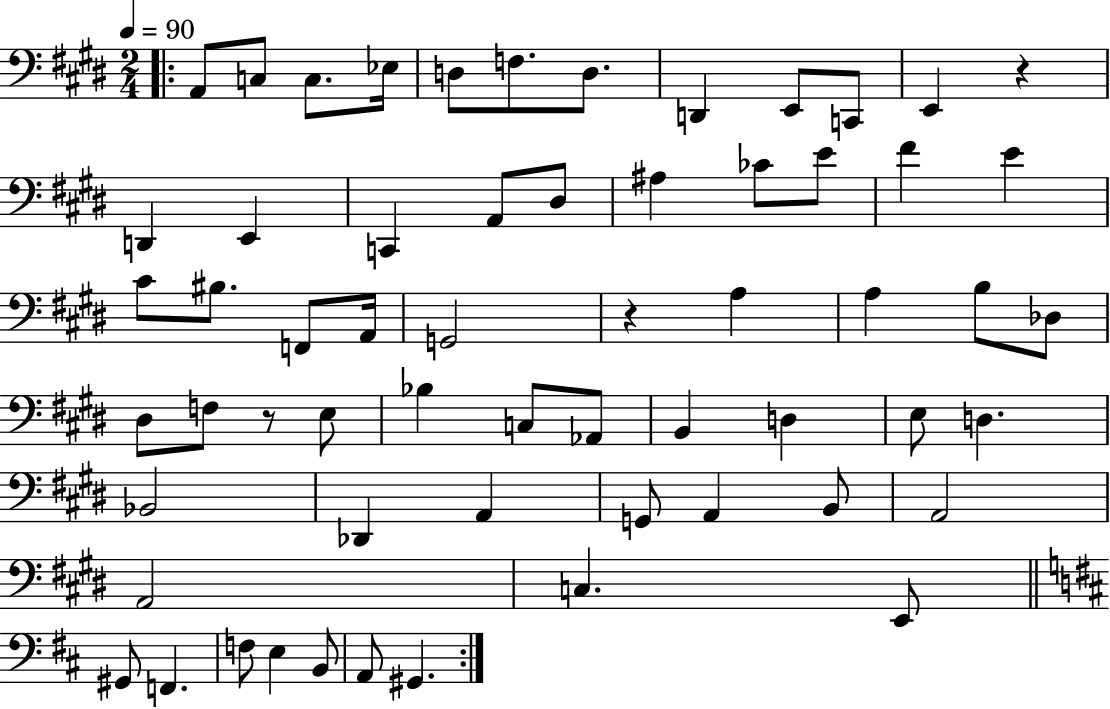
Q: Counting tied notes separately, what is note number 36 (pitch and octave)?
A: Ab2